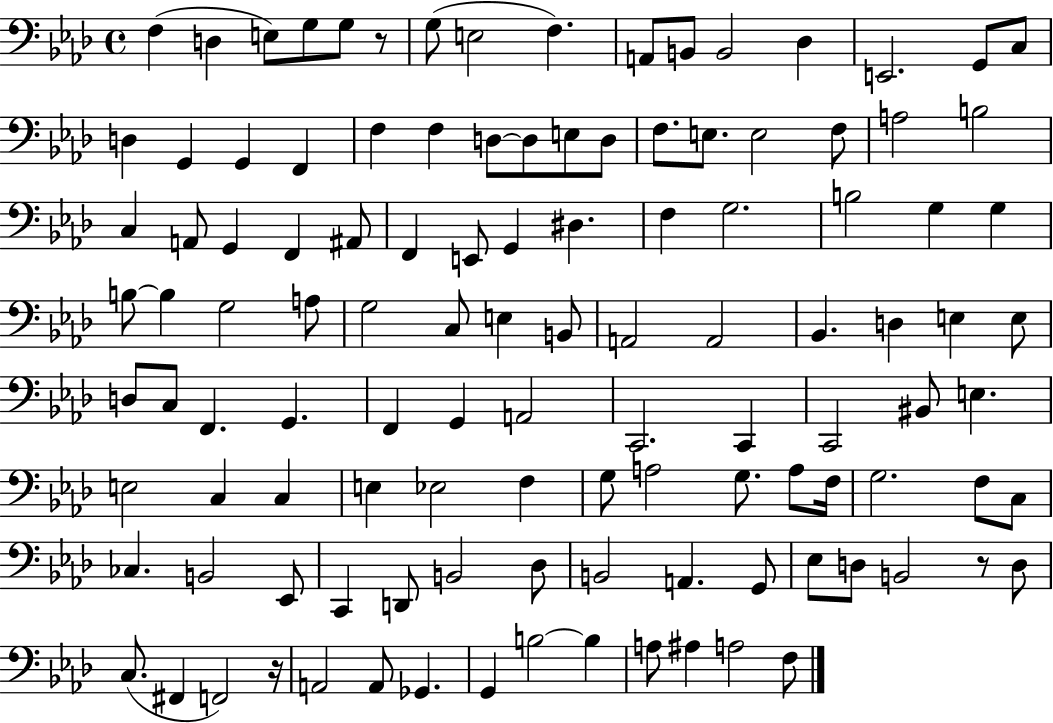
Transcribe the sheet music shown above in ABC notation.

X:1
T:
M:C
L:1/8
K:Ab clef=bass
(F,2 =D,2 =E,) G, G, z | (G, =E,4 F,3) | =A,, =B,, =B,,4 D,2 | =E,,6 G,, C, |
=D,2 G,,2 G,,2 F,,2 | F,2 F,2 =D,- =D, =E, =D, | F,3/2 =E,3/2 =E,4 F, | =A,4 =B,4 |
C,2 =A,, G,,2 F,,2 ^A,, | F,,2 =E,, G,,2 ^D,3 | F,2 G,6 | =B,4 G,2 G,2 |
=B,- =B,2 G,4 =A, | G,4 C, =E,2 =B,, | =A,,4 =A,,4 | B,,3 =D,2 =E,2 =E, |
=D, C, F,,3 G,,3 | F,,2 G,,2 =A,,4 | C,,6 C,,2 | C,,4 ^B,, =E,3 |
=E,4 C,2 C,2 | =E,2 _E,4 F,2 | G, =A,4 G,3/2 =A, F,/2 | G,6 F, C, |
_C,3 =B,,4 E,, | C,,2 =D,, =B,,4 _D, | =B,,4 =A,,3 G,, | E, =D, =B,,4 z =D, |
(C,3/2 ^F,,2 =F,,4) z/2 | =A,,4 =A,, _G,,3 | G,,2 =B,4- =B,2 | =A, ^A,2 =A,4 F, |]